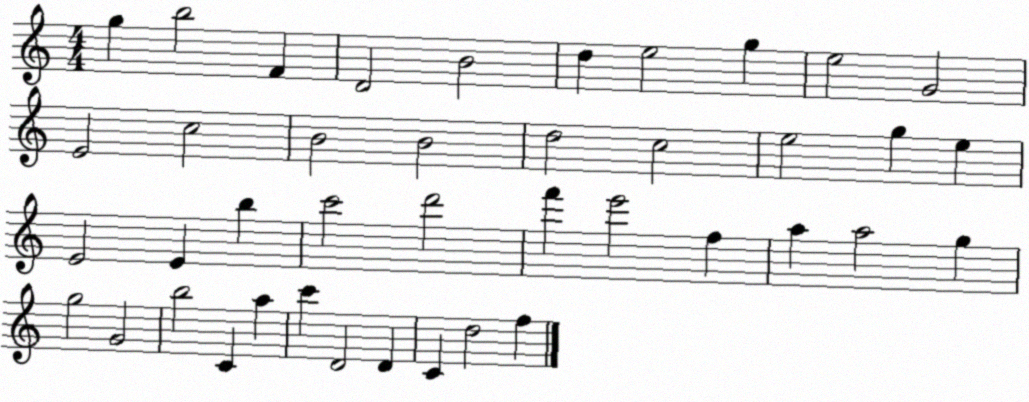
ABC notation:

X:1
T:
M:4/4
L:1/8
K:C
g2 b4 F2 | D4 B4 | d2 e4 g2 | e4 G4 |
E4 c4 | B4 B4 | d4 c4 | e4 g2 e2 |
E4 E2 b2 | c'4 d'4 | f'2 e'4 f2 | a2 a4 g2 |
g4 G4 | b4 C2 a2 | c'2 D4 D2 | C2 d4 f2 |]